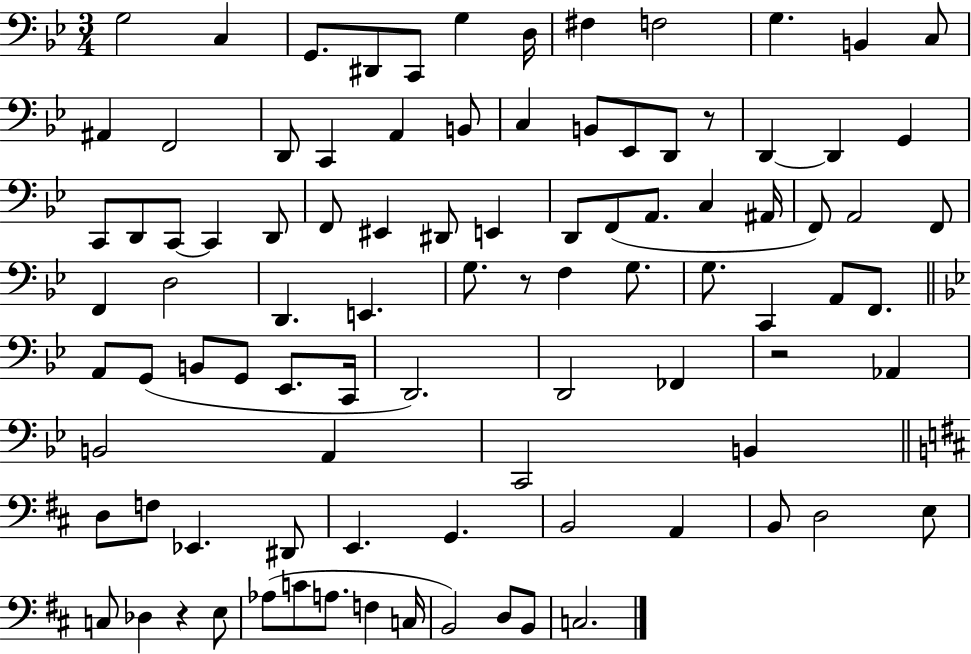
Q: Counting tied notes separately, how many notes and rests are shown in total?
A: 94